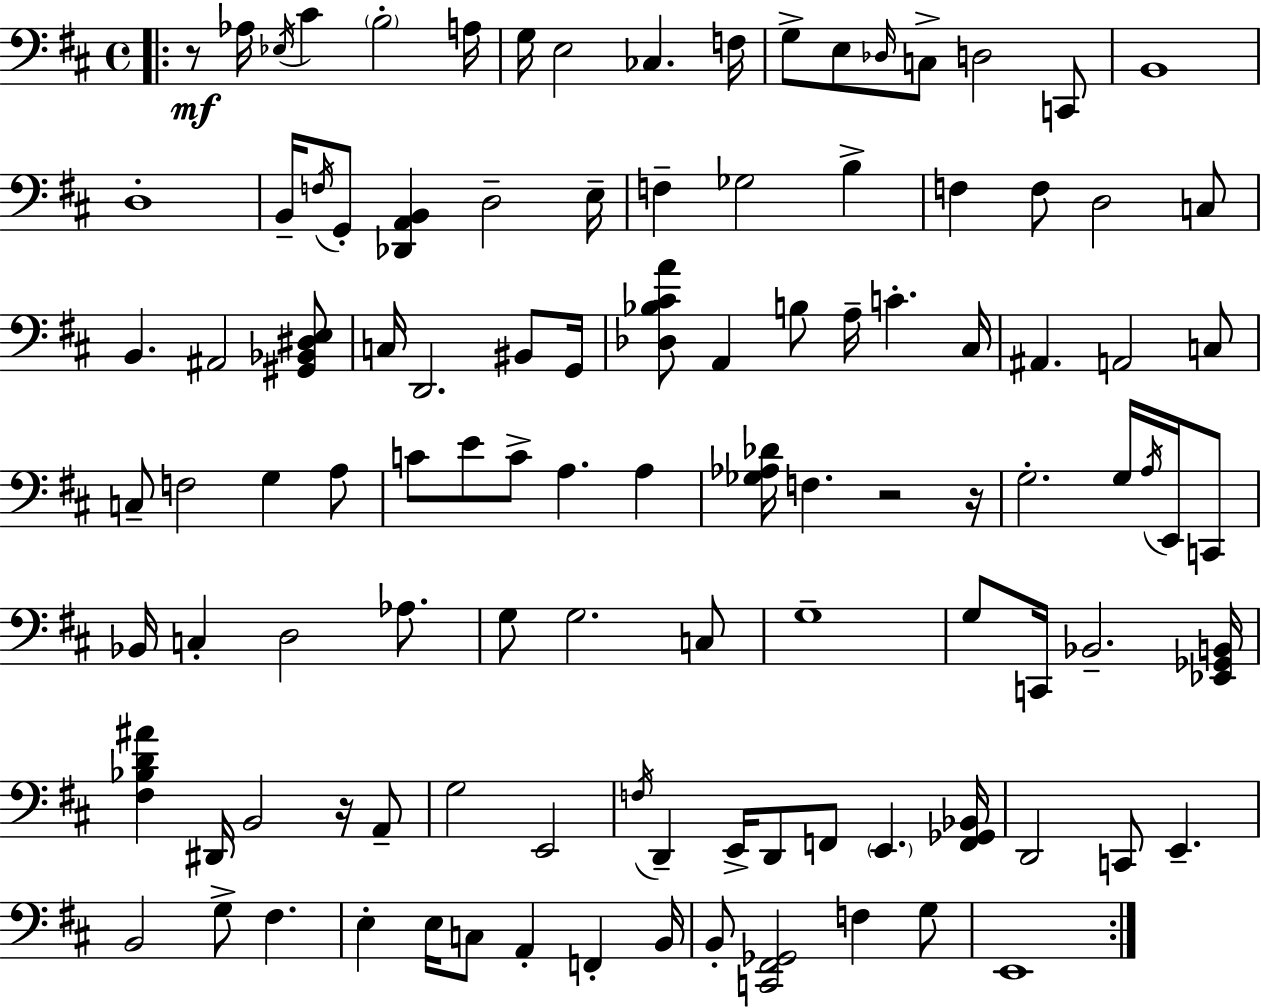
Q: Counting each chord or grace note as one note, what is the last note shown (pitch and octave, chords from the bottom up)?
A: E2